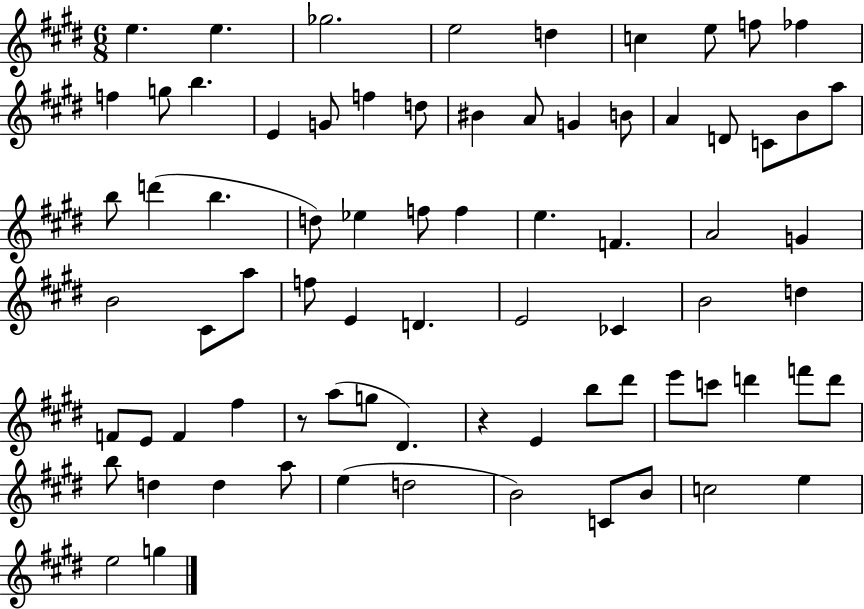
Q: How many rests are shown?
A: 2